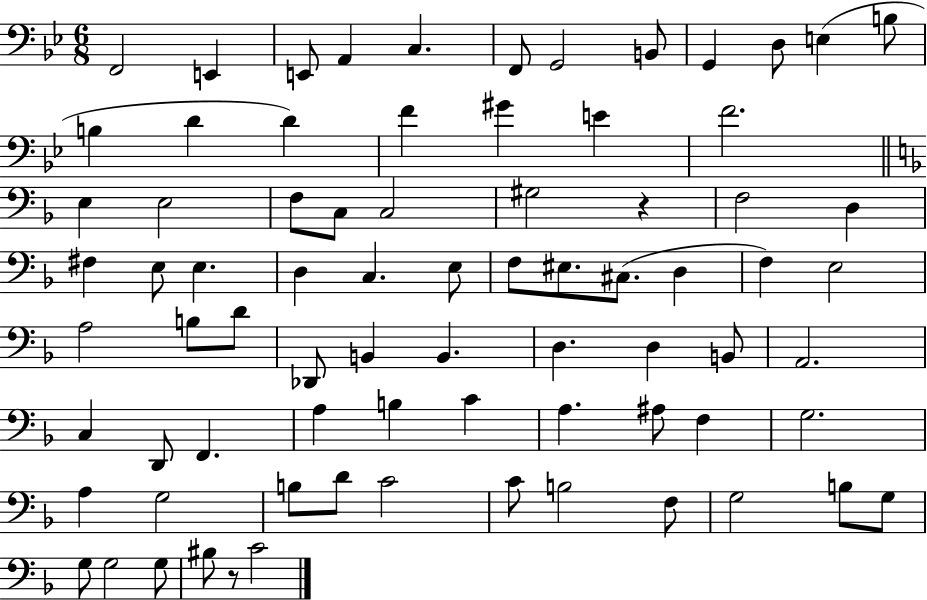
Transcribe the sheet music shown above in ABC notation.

X:1
T:
M:6/8
L:1/8
K:Bb clef=bass
F,,4 =E,,2 | =E,, A,,2 C,3 | F,, G,,4 =B,, | G,,2 D, (=E,2 =B, |
=B,2 D2 D2) | F2 ^G2 =E2 | F6 ||
K:F clef=bass
E,2 E,4 | F, C, C,4 | ^G,4 z2 | F,4 D,2 |
^F,2 E, E,3 | D,2 C,3 E, | F, ^E,3/2 (^C,3/2 D,2 | F,2) E,4 |
A,4 =B, D | _D,, =B,,2 =B,,3 | D,3 D,2 =B,, | A,,6 |
C,2 D,, F,,3 | A,2 =B,2 C2 | A,3 ^A, F,2 | G,6 |
A,2 G,4 | =B, D C4 | C =B,4 F, | G,4 =B, G, |
G, G,4 G, | ^B, z C4 |]